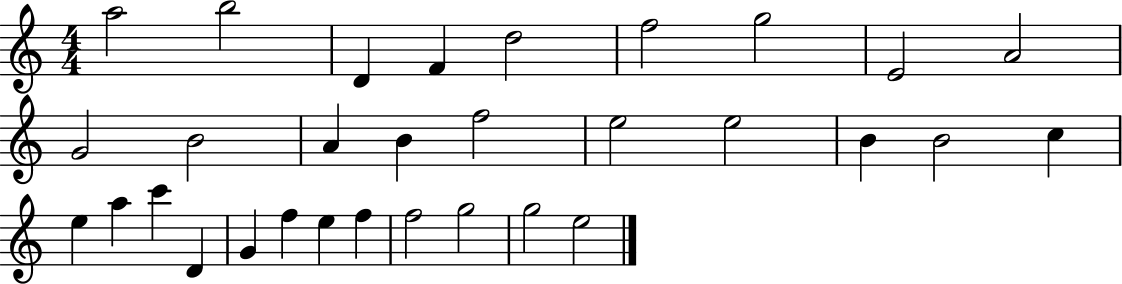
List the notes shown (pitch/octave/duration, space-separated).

A5/h B5/h D4/q F4/q D5/h F5/h G5/h E4/h A4/h G4/h B4/h A4/q B4/q F5/h E5/h E5/h B4/q B4/h C5/q E5/q A5/q C6/q D4/q G4/q F5/q E5/q F5/q F5/h G5/h G5/h E5/h